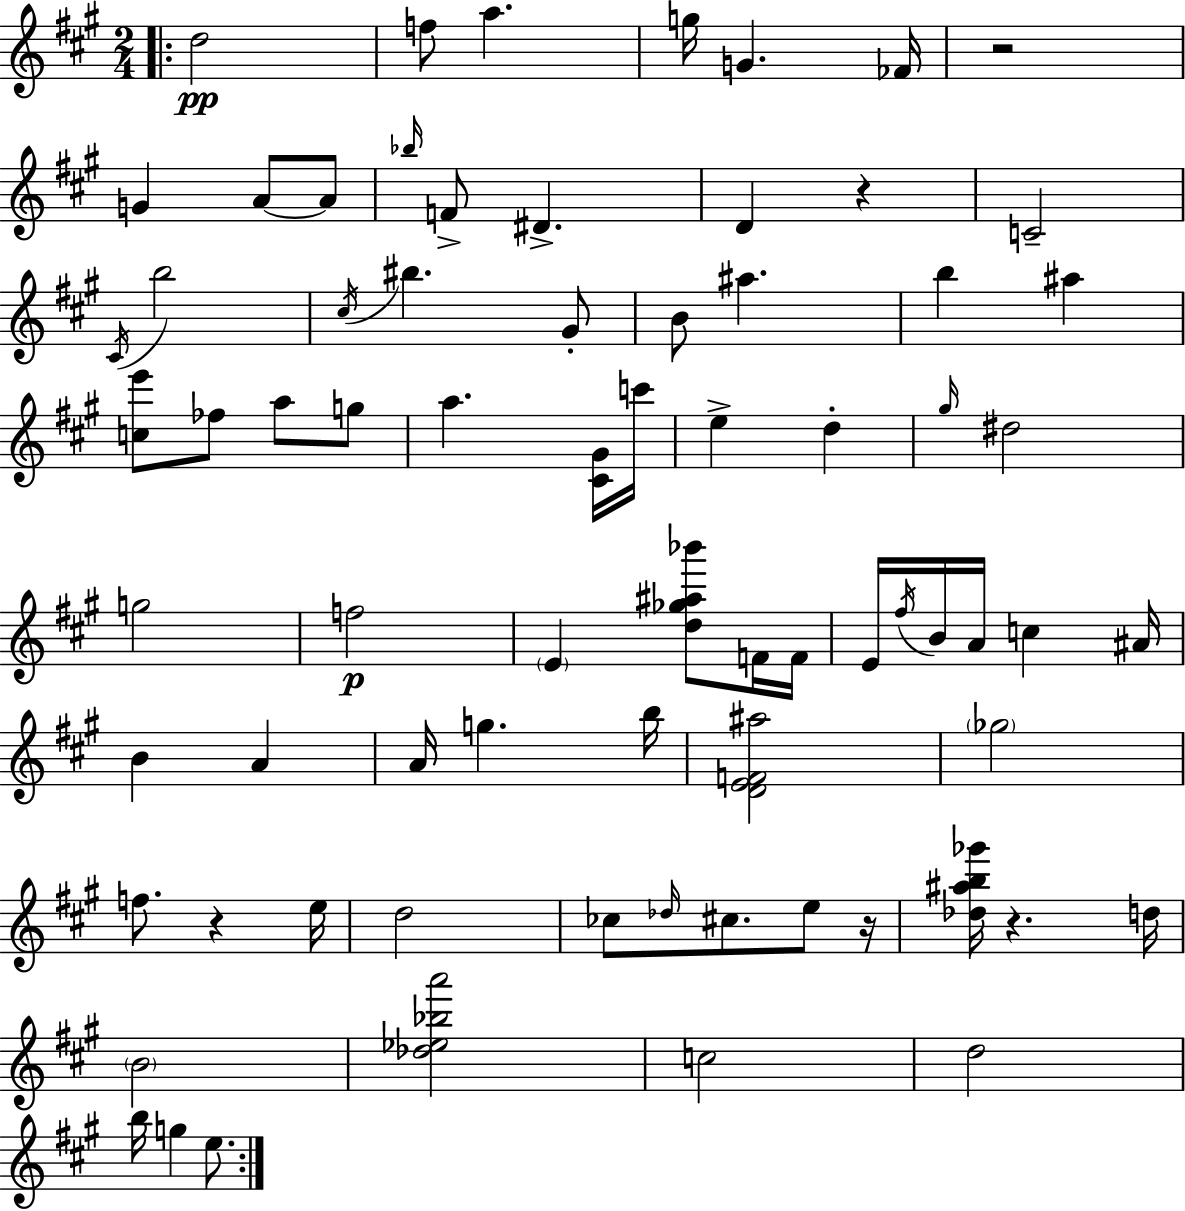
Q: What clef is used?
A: treble